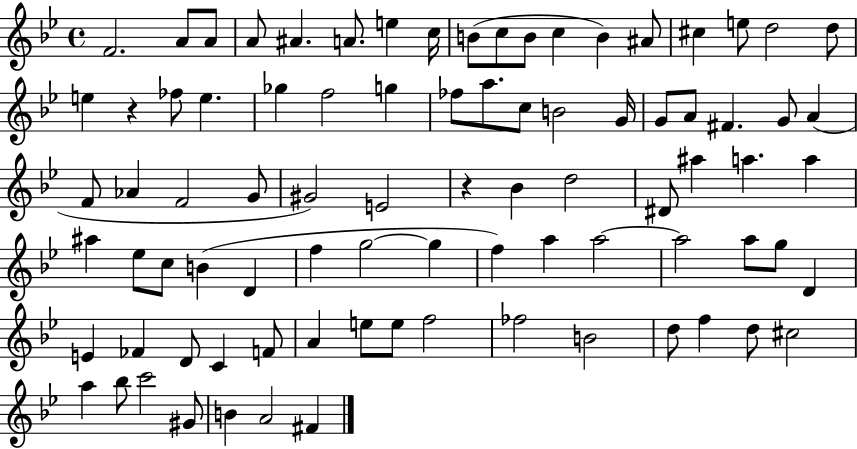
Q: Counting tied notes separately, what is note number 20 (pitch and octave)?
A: Fb5